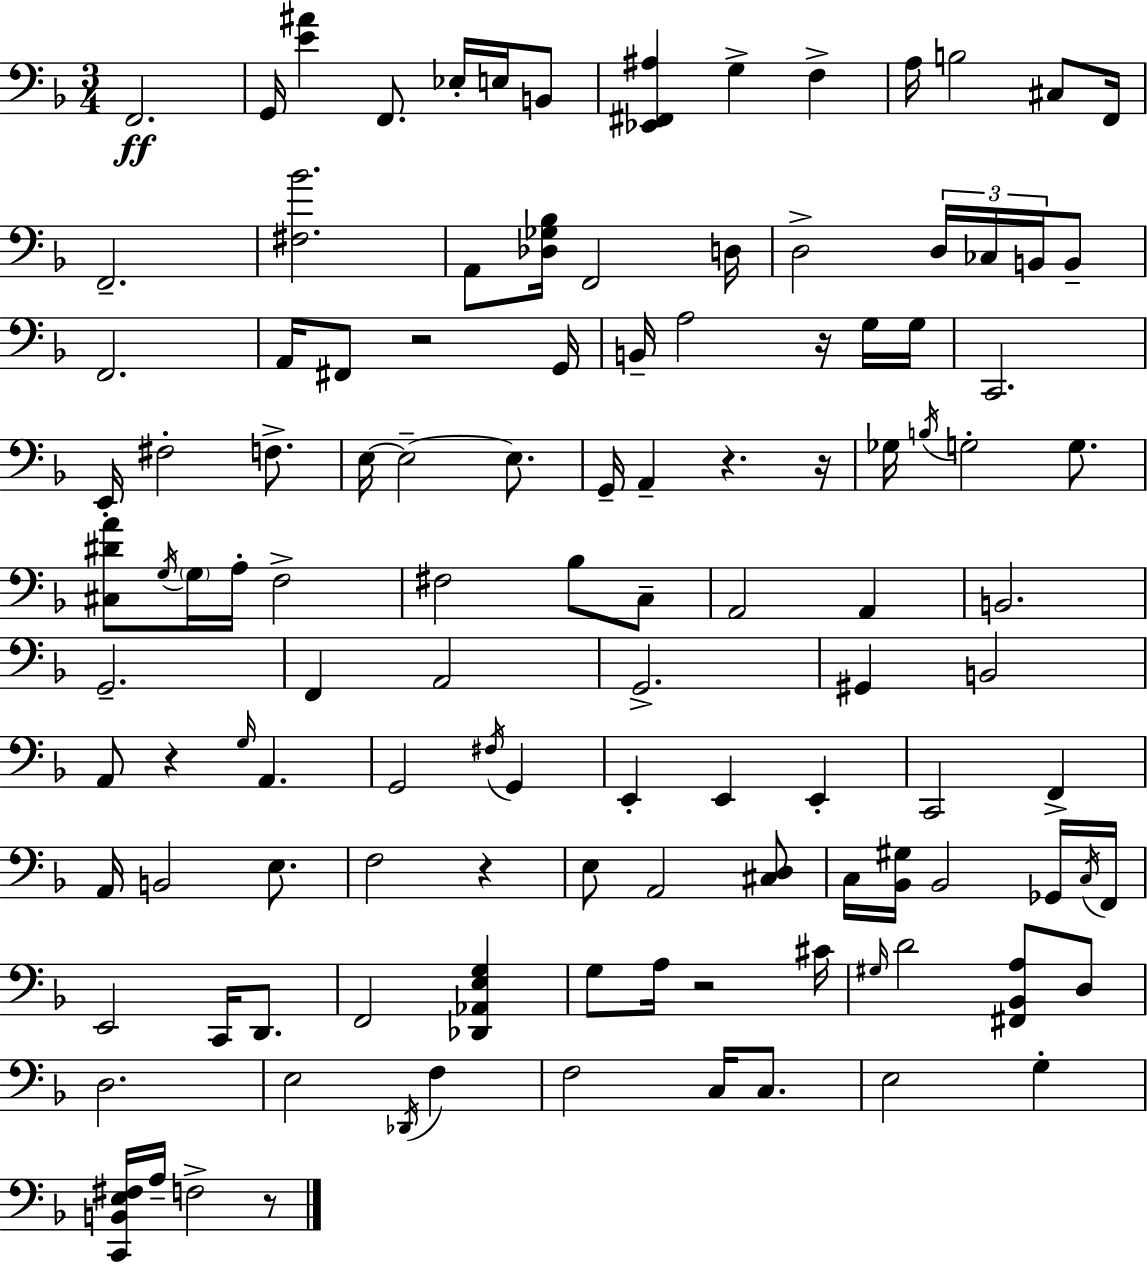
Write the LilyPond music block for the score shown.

{
  \clef bass
  \numericTimeSignature
  \time 3/4
  \key f \major
  f,2.\ff | g,16 <e' ais'>4 f,8. ees16-. e16 b,8 | <ees, fis, ais>4 g4-> f4-> | a16 b2 cis8 f,16 | \break f,2.-- | <fis bes'>2. | a,8 <des ges bes>16 f,2 d16 | d2-> \tuplet 3/2 { d16 ces16 b,16 } b,8-- | \break f,2. | a,16 fis,8 r2 g,16 | b,16-- a2 r16 g16 g16 | c,2. | \break e,16-. fis2-. f8.-> | e16~ e2--~ e8. | g,16-- a,4-- r4. r16 | ges16 \acciaccatura { b16 } g2-. g8. | \break <cis dis' a'>8 \acciaccatura { g16 } \parenthesize g16 a16-. f2-> | fis2 bes8 c8-- | a,2 a,4 | b,2. | \break g,2.-- | f,4 a,2 | g,2.-> | gis,4 b,2 | \break a,8 r4 \grace { g16 } a,4. | g,2 \acciaccatura { fis16 } g,4 | e,4-. e,4 e,4-. | c,2 f,4-> | \break a,16 b,2 e8. | f2 r4 | e8 a,2 <cis d>8 | c16 <bes, gis>16 bes,2 ges,16 \acciaccatura { c16 } f,16 | \break e,2 c,16 d,8. | f,2 <des, aes, e g>4 | g8 a16 r2 cis'16 | \grace { gis16 } d'2 <fis, bes, a>8 d8 | \break d2. | e2 \acciaccatura { des,16 } f4 | f2 c16 c8. | e2 g4-. | \break <c, b, e fis>16 a16-- f2-> r8 | \bar "|."
}